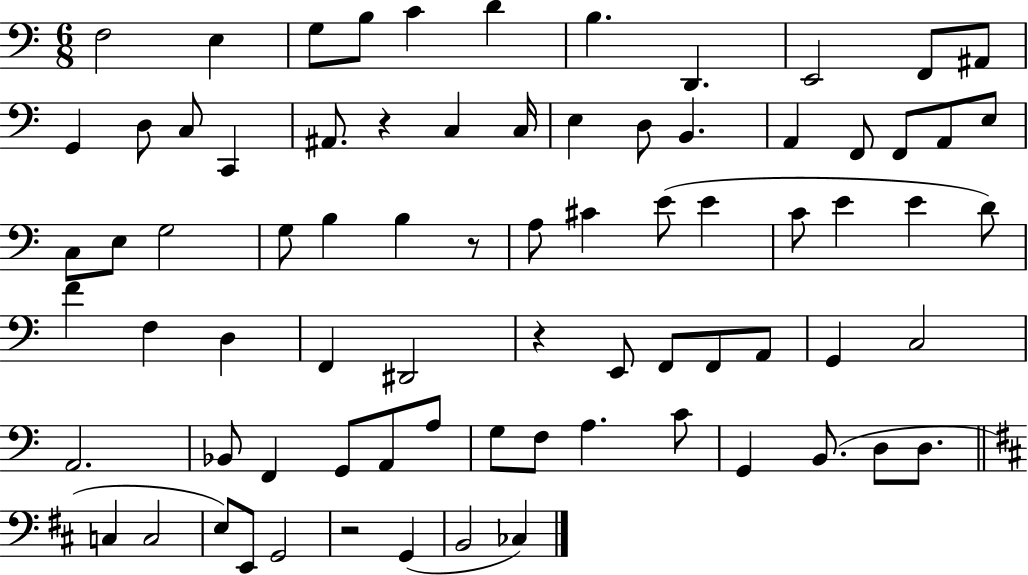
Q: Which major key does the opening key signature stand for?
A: C major